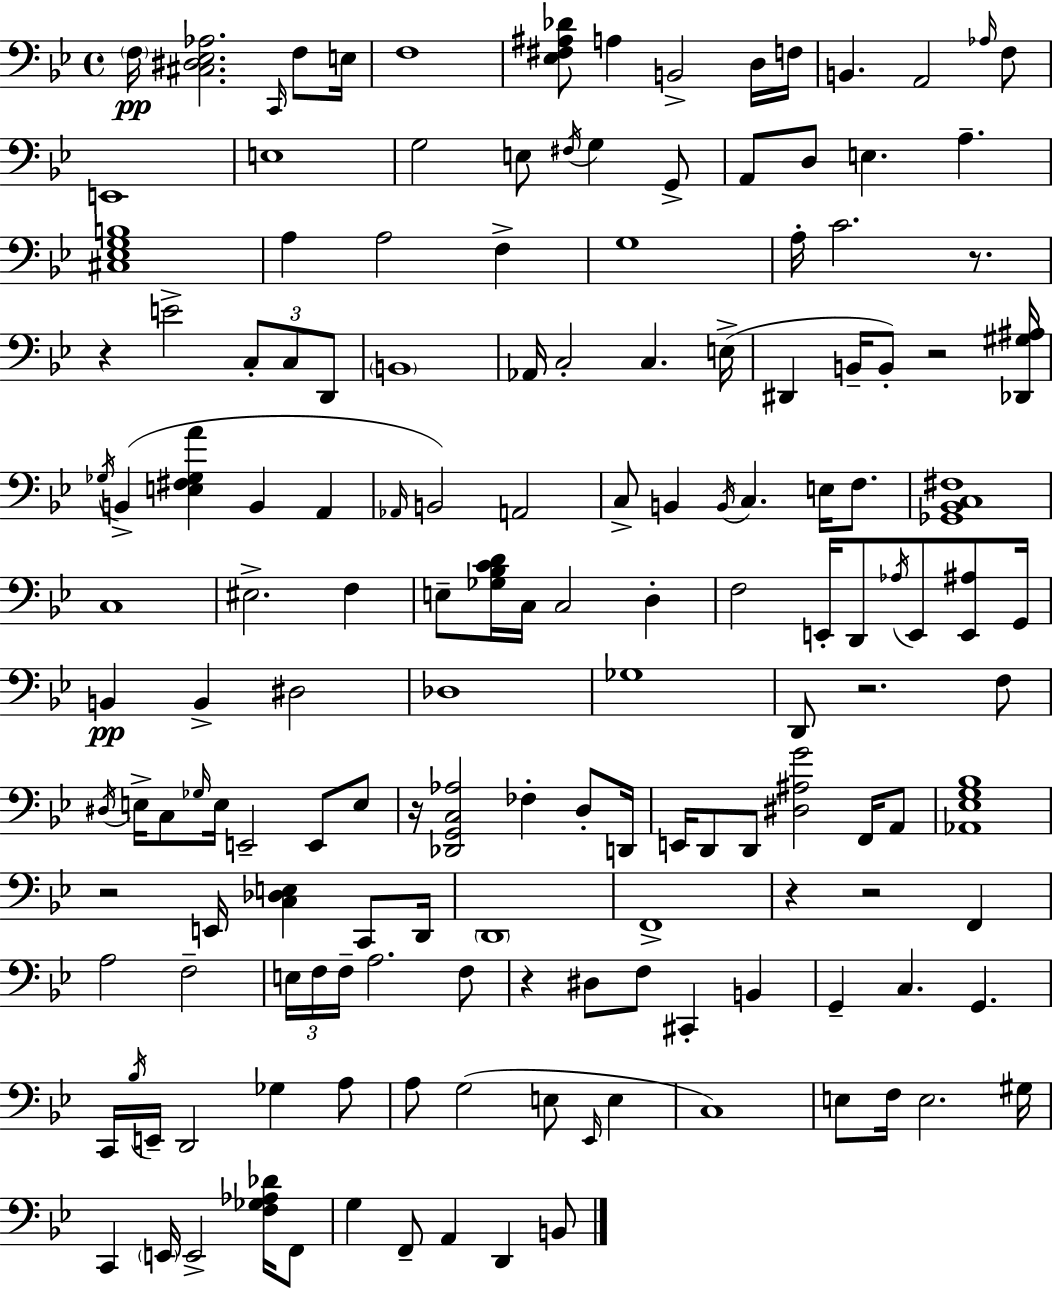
X:1
T:
M:C
L:1/8
K:Bb clef=bass
!pp!F,/2 [^C,^D,E,_A,]6 {=C,,/2} F, =E,/2 | F,8 | [E,^F,^A,_D] =A,2 !accent!=B,,4 =D,/2 =F,/2 | =B,,3 A,,4 {_A,/2} F, |
=E,,8 | =E,8 | G,4 =E, {/^F,/2} G,2 !accent!G,, | A,, D, =E,3 !tenuto!A,3 |
[^C,E,G,=B,]8 | A,2 A,4 !accent!F,2 | G,8 | .A,/2 C6 z3/2 |
z2 !accent!=E4 (3.C, C, D,, | =B,,8 | _A,,/2 .C,4 C,3 (!accent!=E,/2 | ^D,,2 !tenuto!=B,,/2 .=B,,) z4 [_D,,^G,^A,]/2 |
{/_G,/2} (!accent!=B,,2 [=E,^F,_G,A]2 =B,,2 A,,2 | {_A,,/2} =B,,4) =A,,4 | !accent!C, =B,,2 {/=B,,/2} C,3 =E,/2 F,3/2 | [_G,,B,,C,^F,]8 |
C,8 | !accent!^E,6 F,2 | !tenuto!=E, [_G,B,CD]/2 C,/2 C,4 .D,2 | F,4 .=E,,/2 D,, {/_A,/2} =E,, [=E,,^A,] G,,/2 |
!pp!=B,,2 !accent!=B,,2 ^D,4 | _D,8 | _G,8 | D,, z6 F, |
{/^D,/2} !accent!=E,/2 C, {_G,/2} =E,/2 !tenuto!=E,,4 =E,, =E, | z/2 [_D,,G,,C,_A,]4 ._F,2 .=D, =D,,/2 | =E,,/2 D,, D,, [^D,^A,G]4 F,,/2 =A,, | [_A,,E,G,B,]8 |
z4 =E,,/2 [C,_D,=E,]2 C,, =D,,/2 | D,,8 | !accent!F,,8 | z2 z4 F,,2 |
A,4 !tenuto!F,4 | (3=E,/2 F,/2 !tenuto!F,/2 A,6 F, | z2 ^D, F, .^C,,2 =B,,2 | !tenuto!G,,2 C,3 G,,3 |
C,,/2 {/B,/2} !tenuto!=E,,/2 D,,4 _G,2 A, | A, (G,4 =E, {_E,,/2} =E,2 | C,8) | =E, F,/2 =E,6 ^G,/2 |
C,,2 =E,,/2 !accent!=E,,4 [F,_G,_A,_D]/2 F,, | G,2 !tenuto!F,, A,,2 D,,2 =B,, |]